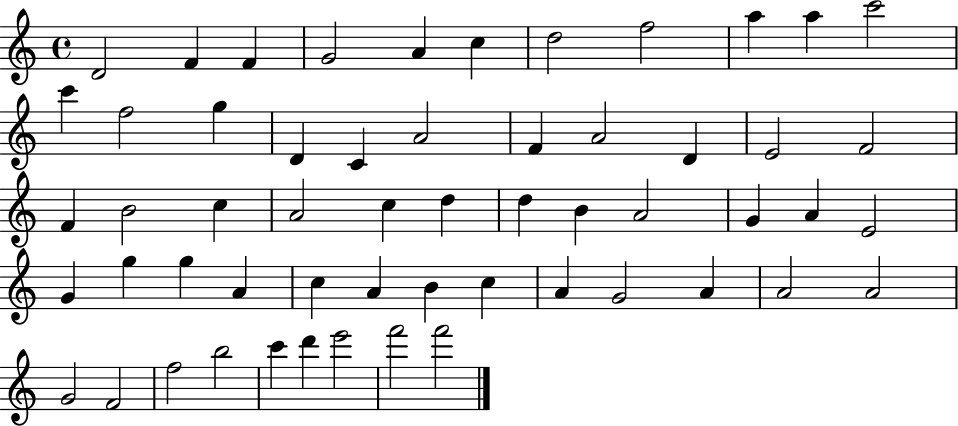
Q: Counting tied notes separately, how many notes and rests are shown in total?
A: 56